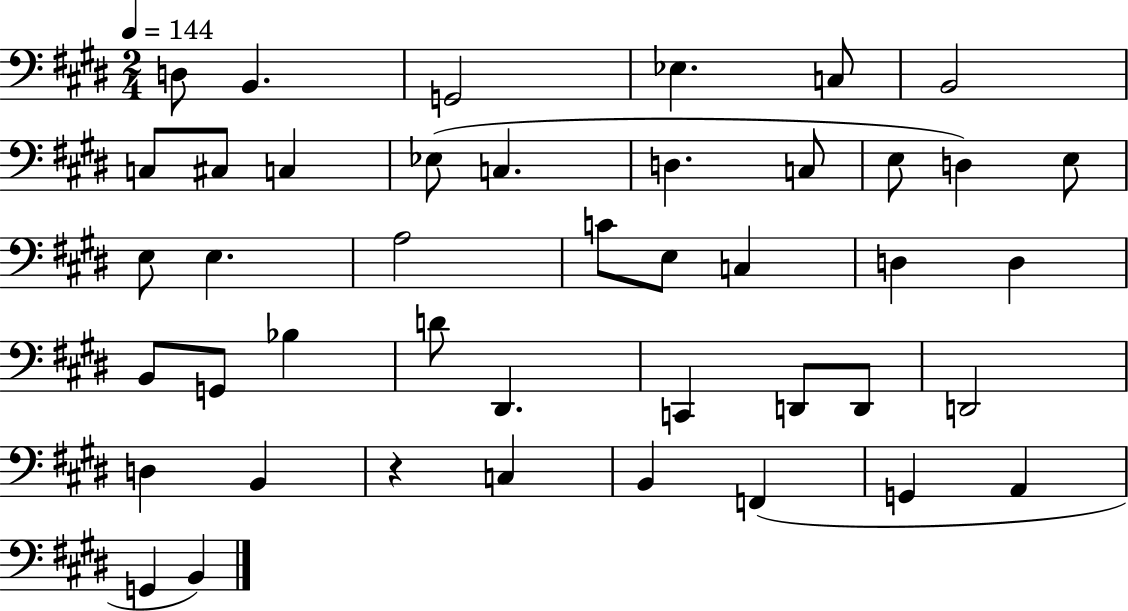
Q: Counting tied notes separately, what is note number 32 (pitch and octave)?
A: D2